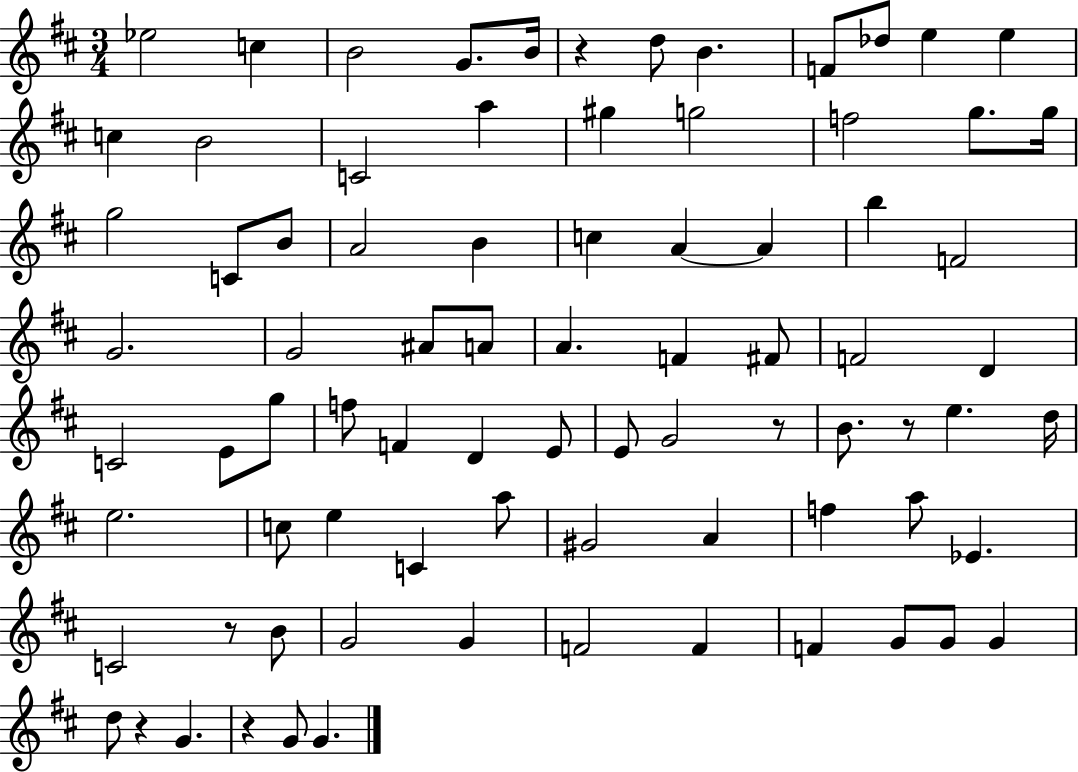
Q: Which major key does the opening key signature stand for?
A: D major